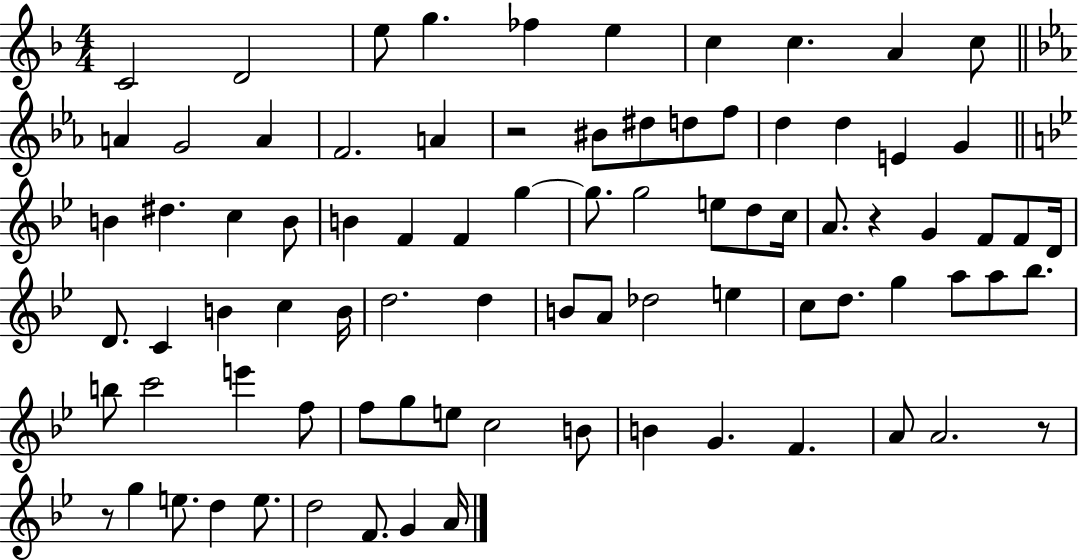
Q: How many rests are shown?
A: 4